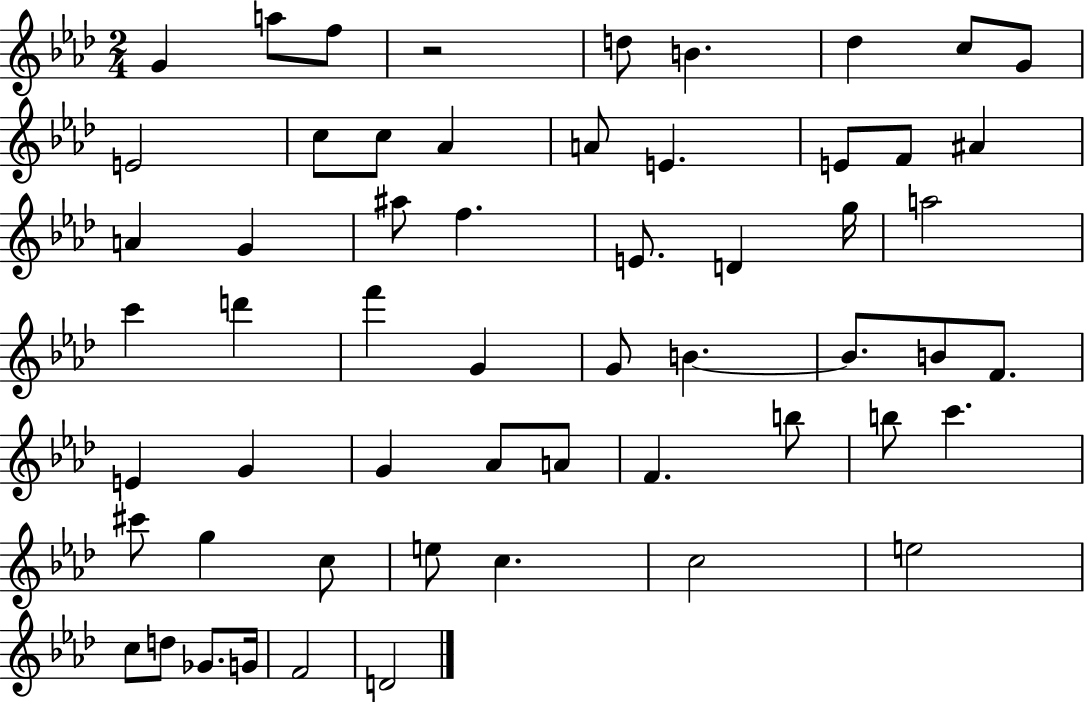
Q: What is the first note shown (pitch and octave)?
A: G4